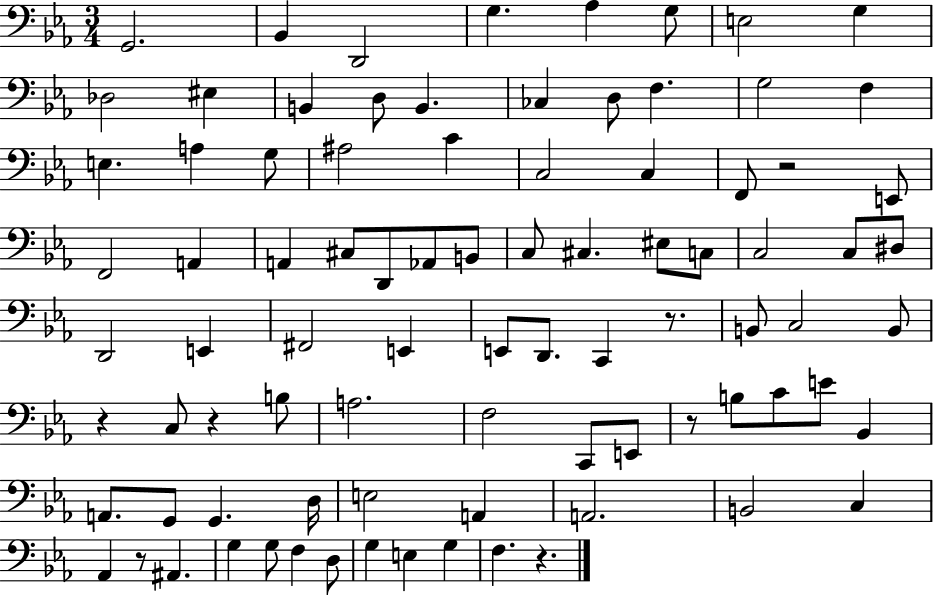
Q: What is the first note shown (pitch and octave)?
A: G2